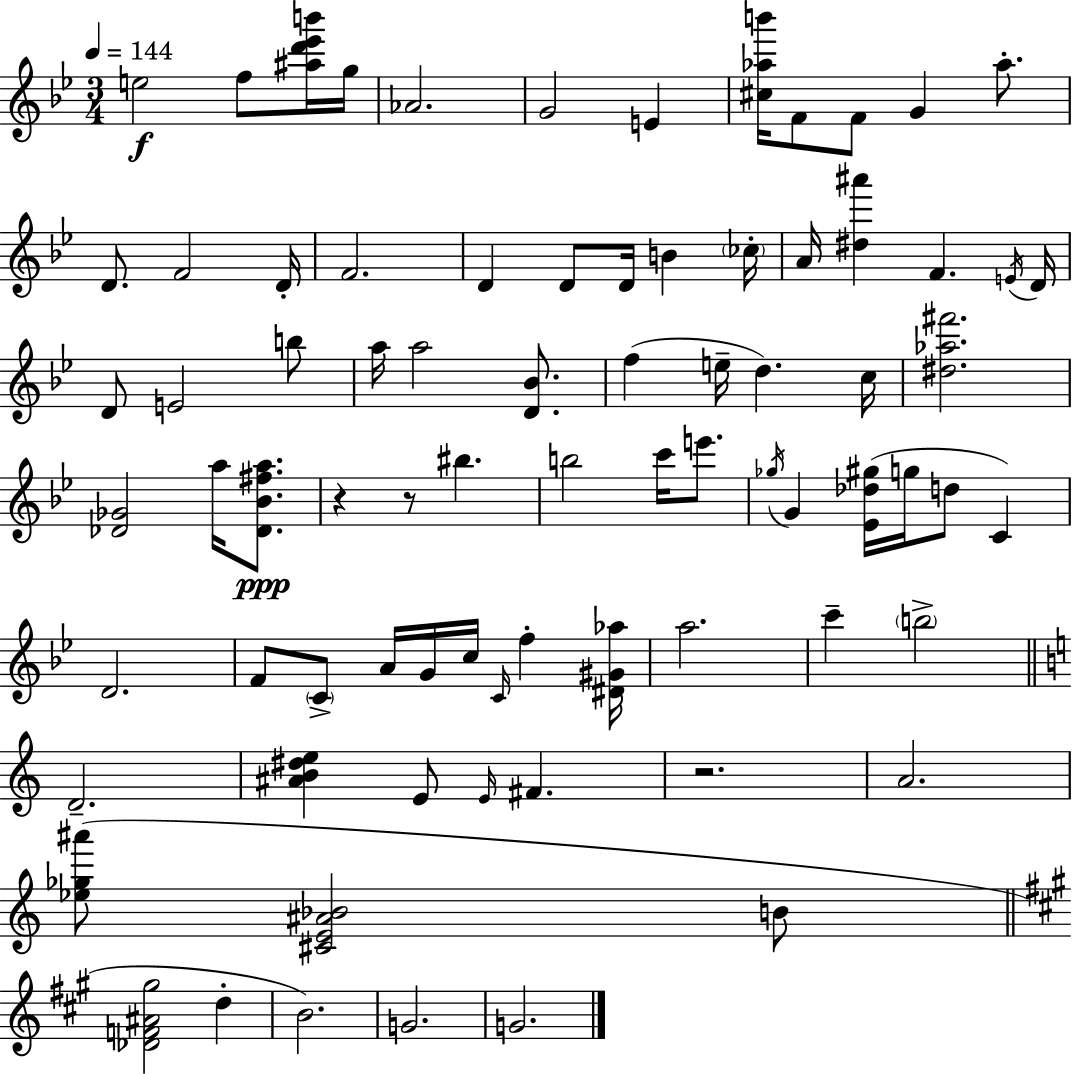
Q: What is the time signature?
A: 3/4